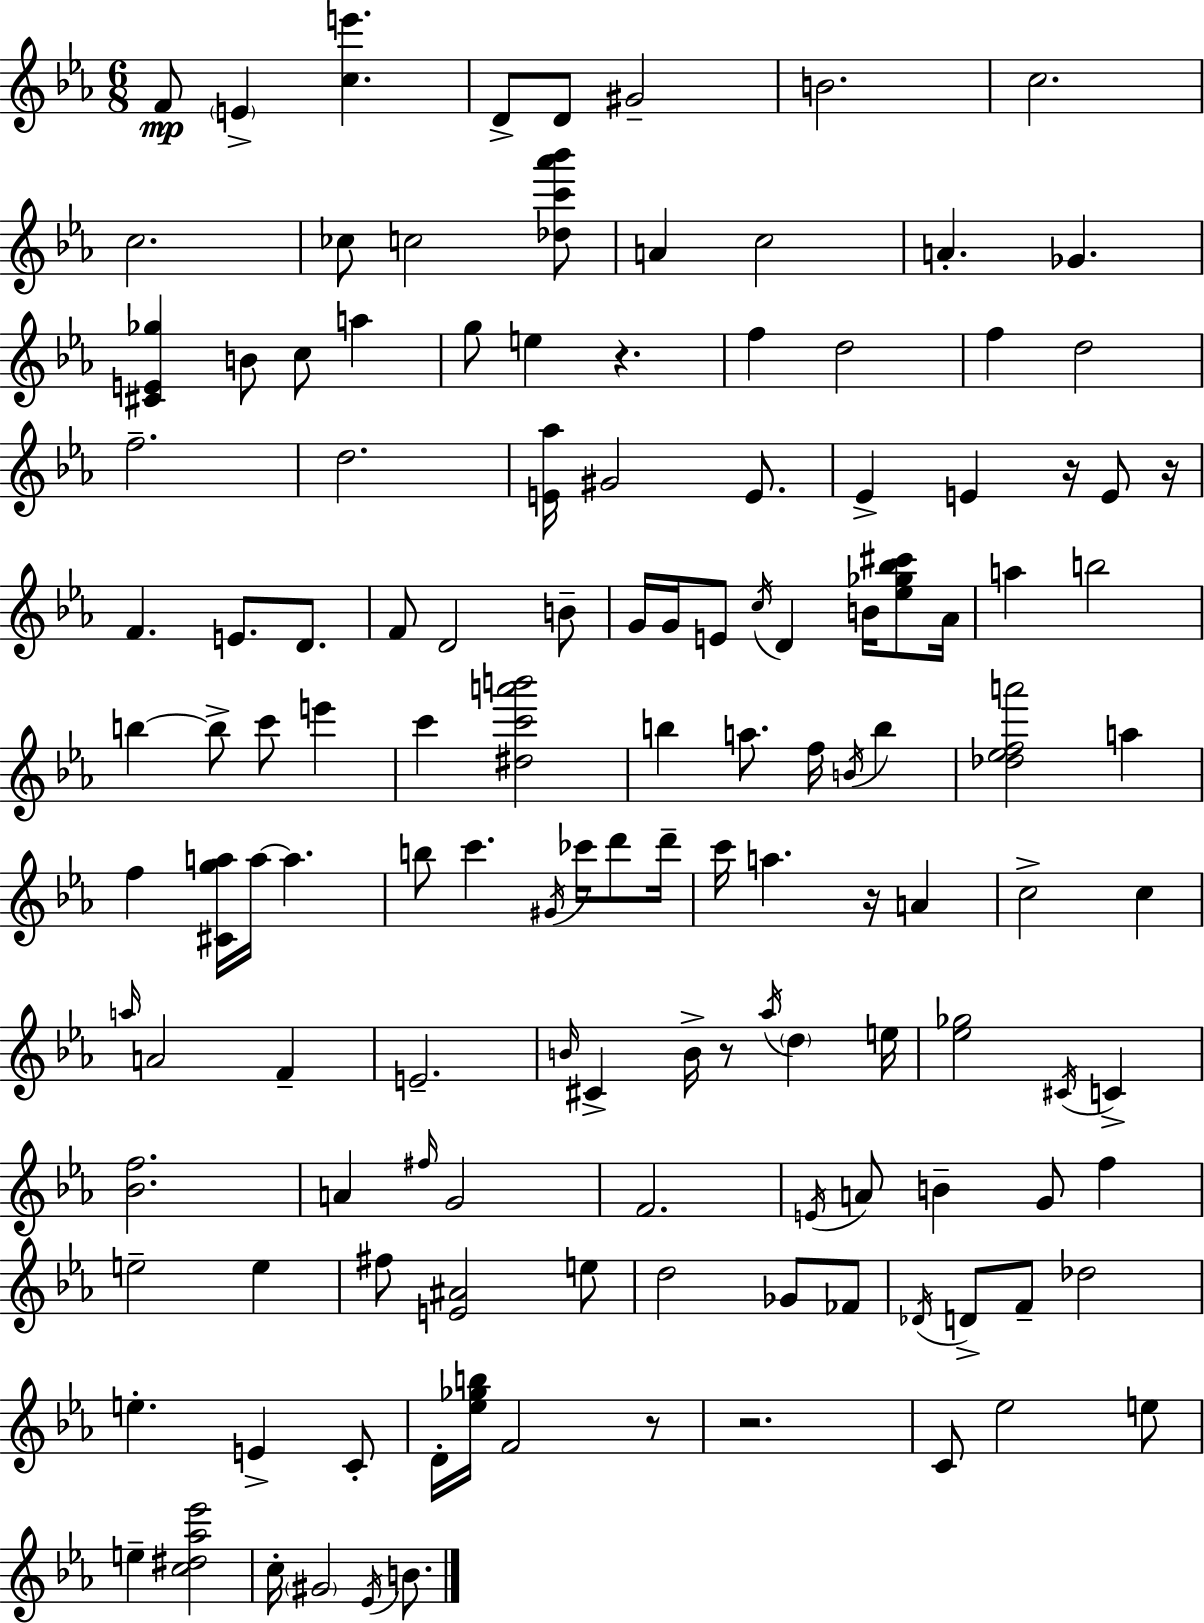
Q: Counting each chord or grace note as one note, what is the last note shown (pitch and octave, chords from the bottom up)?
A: B4